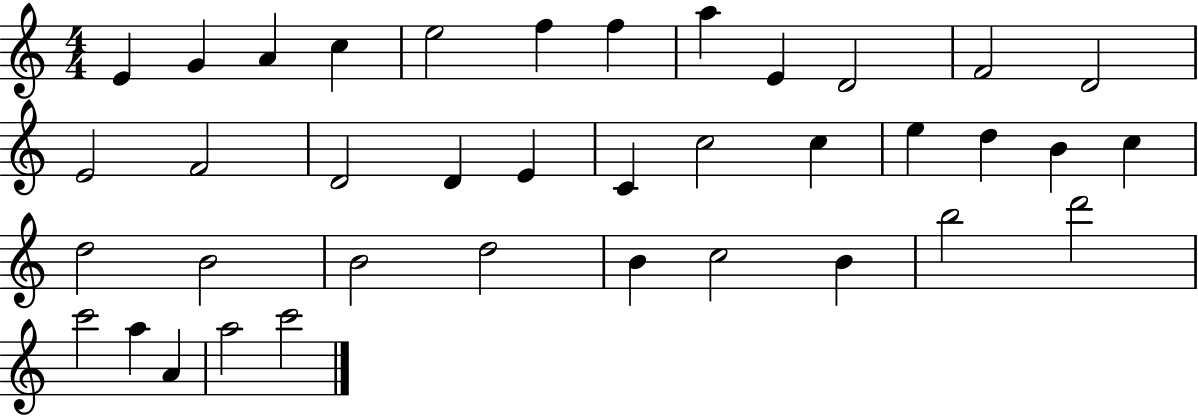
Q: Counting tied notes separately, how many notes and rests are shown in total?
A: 38